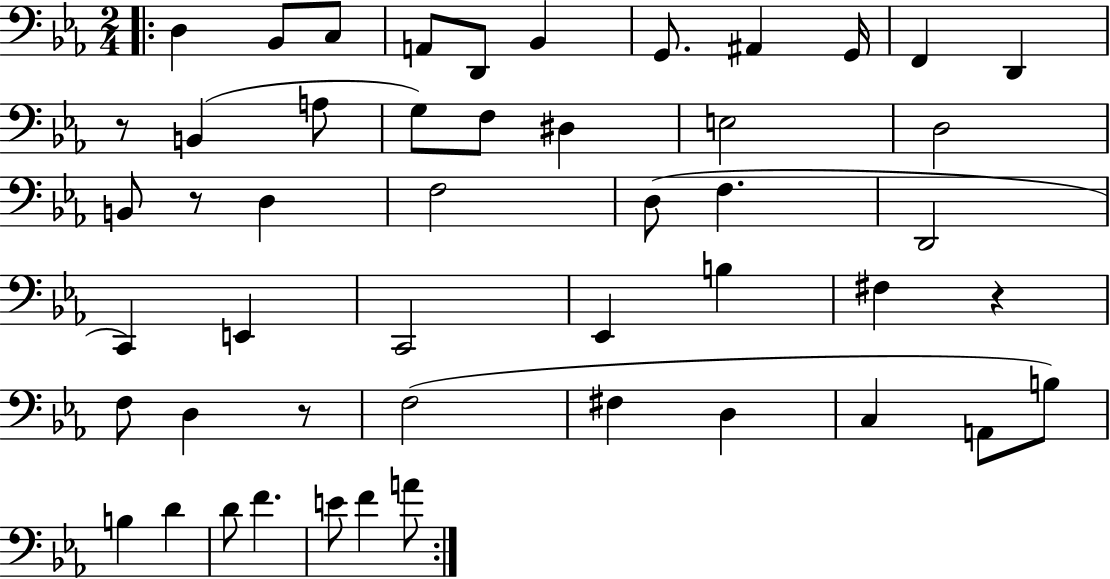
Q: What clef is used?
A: bass